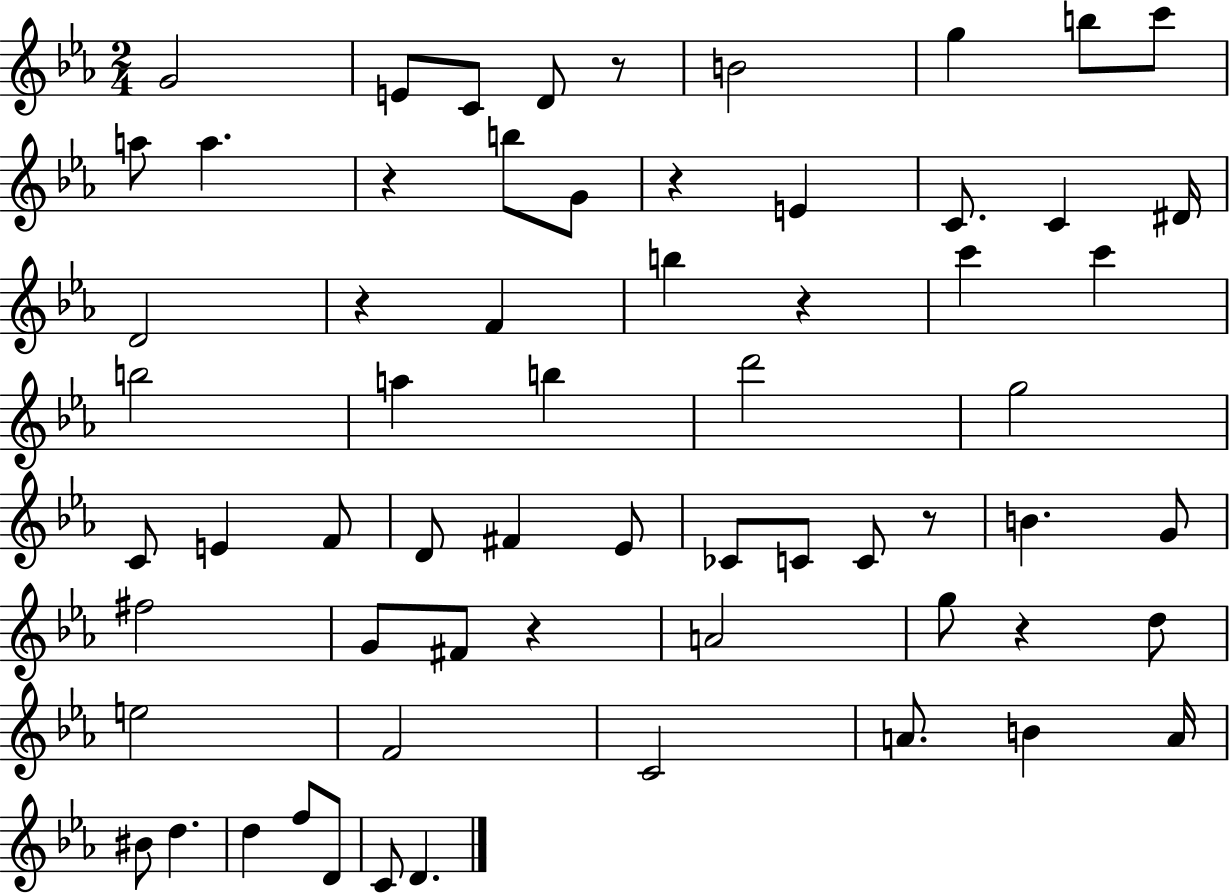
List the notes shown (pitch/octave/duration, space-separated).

G4/h E4/e C4/e D4/e R/e B4/h G5/q B5/e C6/e A5/e A5/q. R/q B5/e G4/e R/q E4/q C4/e. C4/q D#4/s D4/h R/q F4/q B5/q R/q C6/q C6/q B5/h A5/q B5/q D6/h G5/h C4/e E4/q F4/e D4/e F#4/q Eb4/e Cb4/e C4/e C4/e R/e B4/q. G4/e F#5/h G4/e F#4/e R/q A4/h G5/e R/q D5/e E5/h F4/h C4/h A4/e. B4/q A4/s B#4/e D5/q. D5/q F5/e D4/e C4/e D4/q.